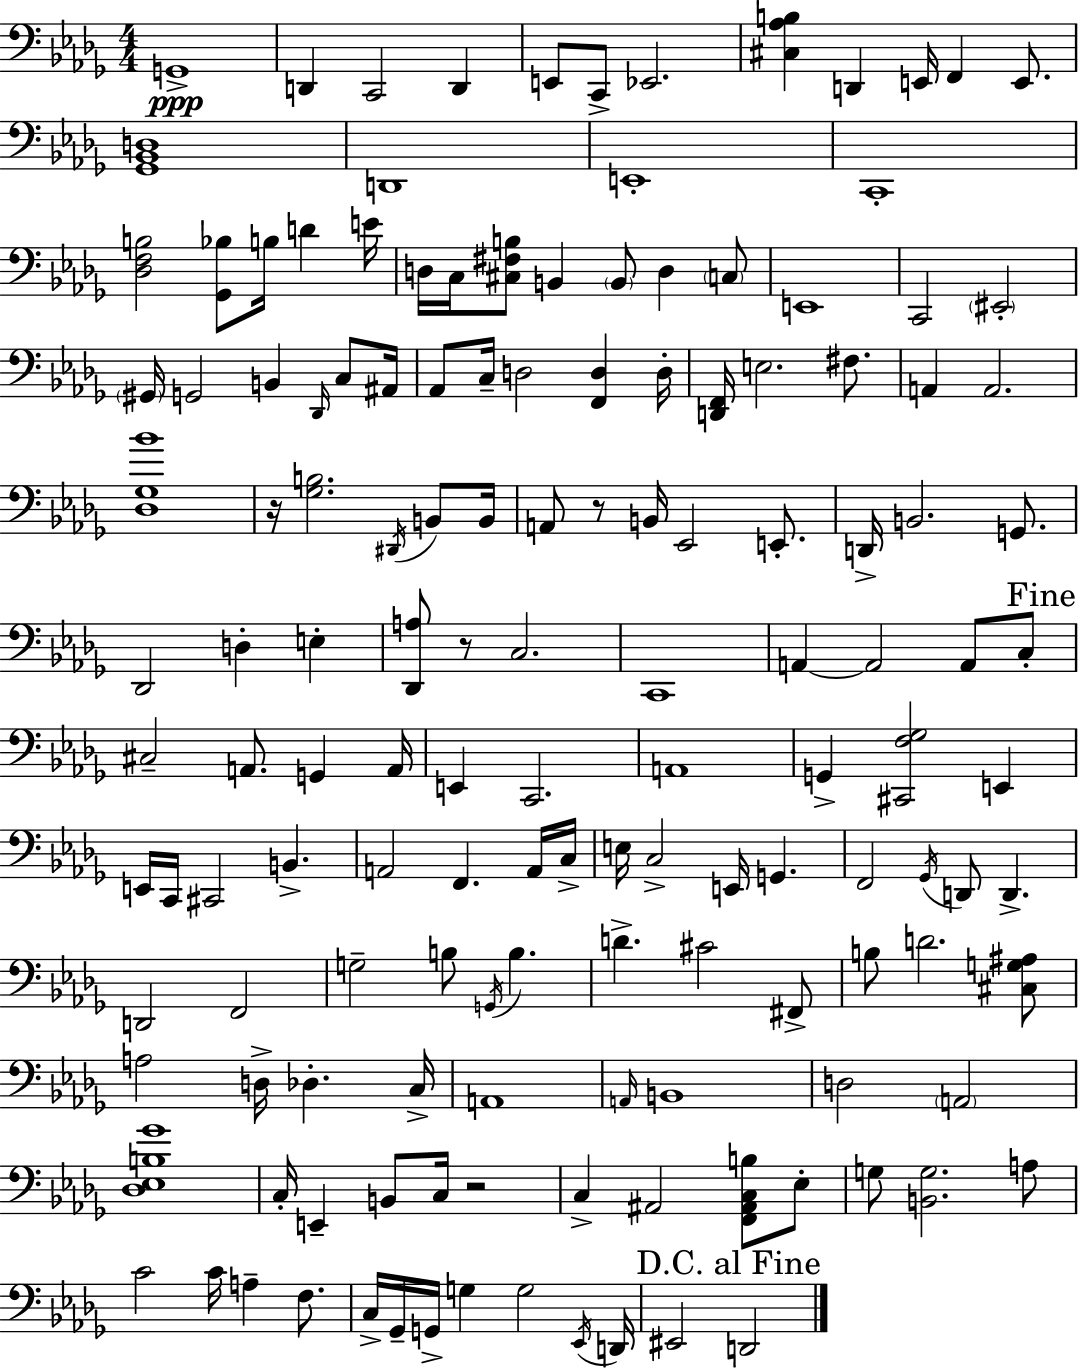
G2/w D2/q C2/h D2/q E2/e C2/e Eb2/h. [C#3,Ab3,B3]/q D2/q E2/s F2/q E2/e. [Gb2,Bb2,D3]/w D2/w E2/w C2/w [Db3,F3,B3]/h [Gb2,Bb3]/e B3/s D4/q E4/s D3/s C3/s [C#3,F#3,B3]/e B2/q B2/e D3/q C3/e E2/w C2/h E#2/h G#2/s G2/h B2/q {Db2/s} C3/e A#2/s Ab2/e C3/s D3/h [F2,D3]/q D3/s [D2,F2]/s E3/h. F#3/e. A2/q A2/h. [Db3,Gb3,Bb4]/w R/s [Gb3,B3]/h. {D#2/s} B2/e B2/s A2/e R/e B2/s Eb2/h E2/e. D2/s B2/h. G2/e. Db2/h D3/q E3/q [Db2,A3]/e R/e C3/h. C2/w A2/q A2/h A2/e C3/e C#3/h A2/e. G2/q A2/s E2/q C2/h. A2/w G2/q [C#2,F3,Gb3]/h E2/q E2/s C2/s C#2/h B2/q. A2/h F2/q. A2/s C3/s E3/s C3/h E2/s G2/q. F2/h {Gb2/s} D2/e D2/q. D2/h F2/h G3/h B3/e {G2/s} B3/q. D4/q. C#4/h F#2/e B3/e D4/h. [C#3,G3,A#3]/e A3/h D3/s Db3/q. C3/s A2/w {A2/s} B2/w D3/h A2/h [Db3,Eb3,B3,Gb4]/w C3/s E2/q B2/e C3/s R/h C3/q A#2/h [F2,A#2,C3,B3]/e Eb3/e G3/e [B2,G3]/h. A3/e C4/h C4/s A3/q F3/e. C3/s Gb2/s G2/s G3/q G3/h {Eb2/s} D2/s E#2/h D2/h